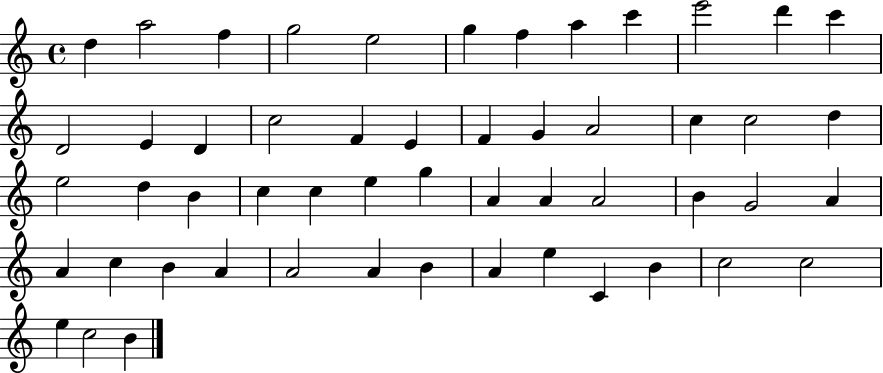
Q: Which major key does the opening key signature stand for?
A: C major